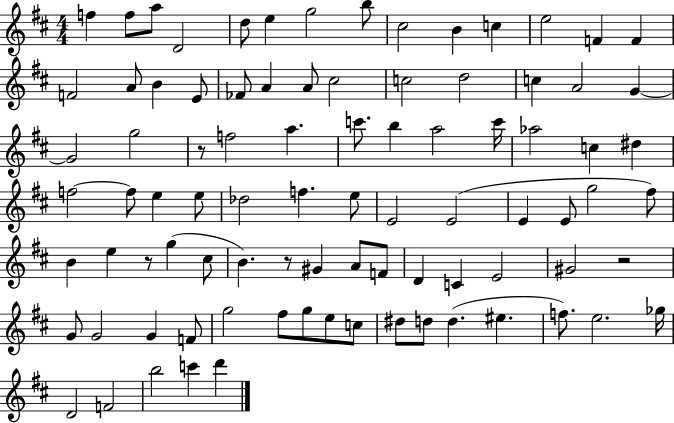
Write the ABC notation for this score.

X:1
T:
M:4/4
L:1/8
K:D
=f2 =f a D4 | d e2 g4 b | c4 B2 =c2 | e4 =F2 =F2 |
=F4 A B2 E | _F A2 A c4 | =c4 d4 | =c2 A4 G2- |
G4 g4 | z =f4 a3 | =c'3/2 b2 a4 =c'/2 | _a4 =c2 ^d2 |
=f4- =f e2 e | _d4 =f3 e | E4 (E4 | E2 E g4 f) |
B2 e2 z (g2 c | B3) z ^G2 A =F | D2 =C2 E4 | ^G4 z4 |
G G4 G2 =F | g4 f g e =c | ^d =d (=d3 ^e3 | =f3/2) e6 _g/2 |
D4 =F4 | b4 =c'2 d'2 |]